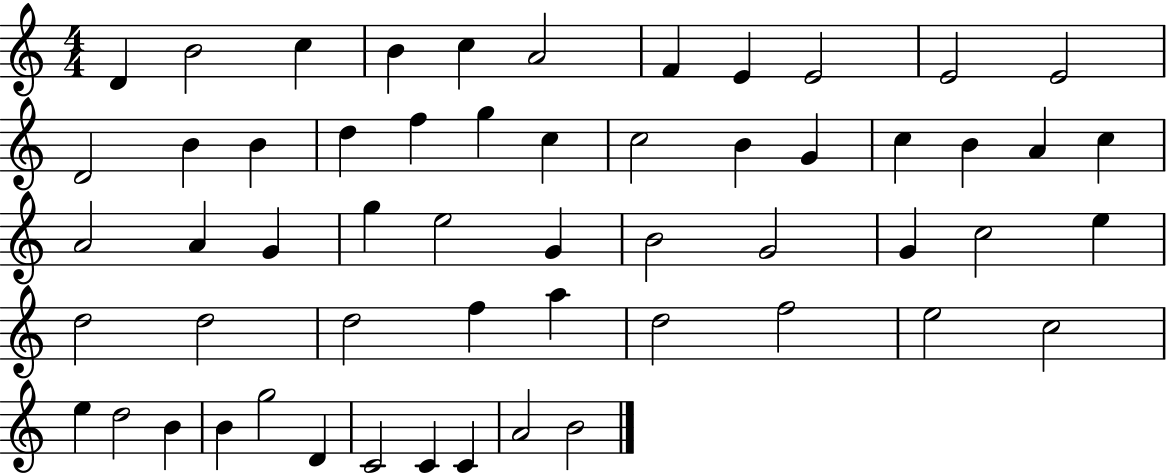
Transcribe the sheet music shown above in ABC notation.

X:1
T:
M:4/4
L:1/8
K:C
D2 B4 c2 | B2 c2 A4 | F2 E2 E4 | E4 E4 |
D4 B2 B2 | d2 f2 g2 c2 | c4 B2 G2 | c2 B2 A2 c2 |
A4 A2 G2 | g2 e4 G2 | B4 G4 | G2 c4 e2 |
d4 d4 | d4 f2 a2 | d4 f4 | e4 c4 |
e2 d4 B2 | B2 g4 D2 | C4 C2 C2 | A4 B4 |]